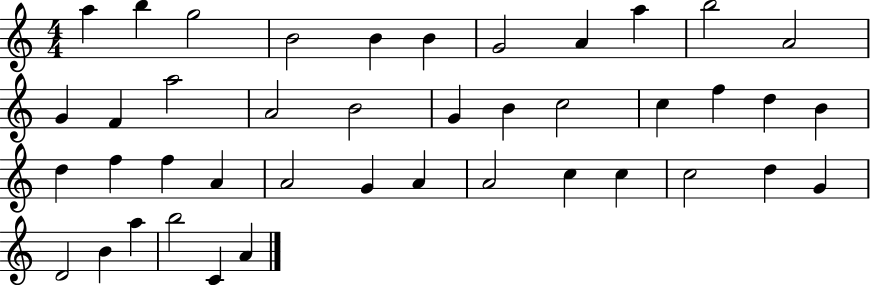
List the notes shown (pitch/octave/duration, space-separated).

A5/q B5/q G5/h B4/h B4/q B4/q G4/h A4/q A5/q B5/h A4/h G4/q F4/q A5/h A4/h B4/h G4/q B4/q C5/h C5/q F5/q D5/q B4/q D5/q F5/q F5/q A4/q A4/h G4/q A4/q A4/h C5/q C5/q C5/h D5/q G4/q D4/h B4/q A5/q B5/h C4/q A4/q